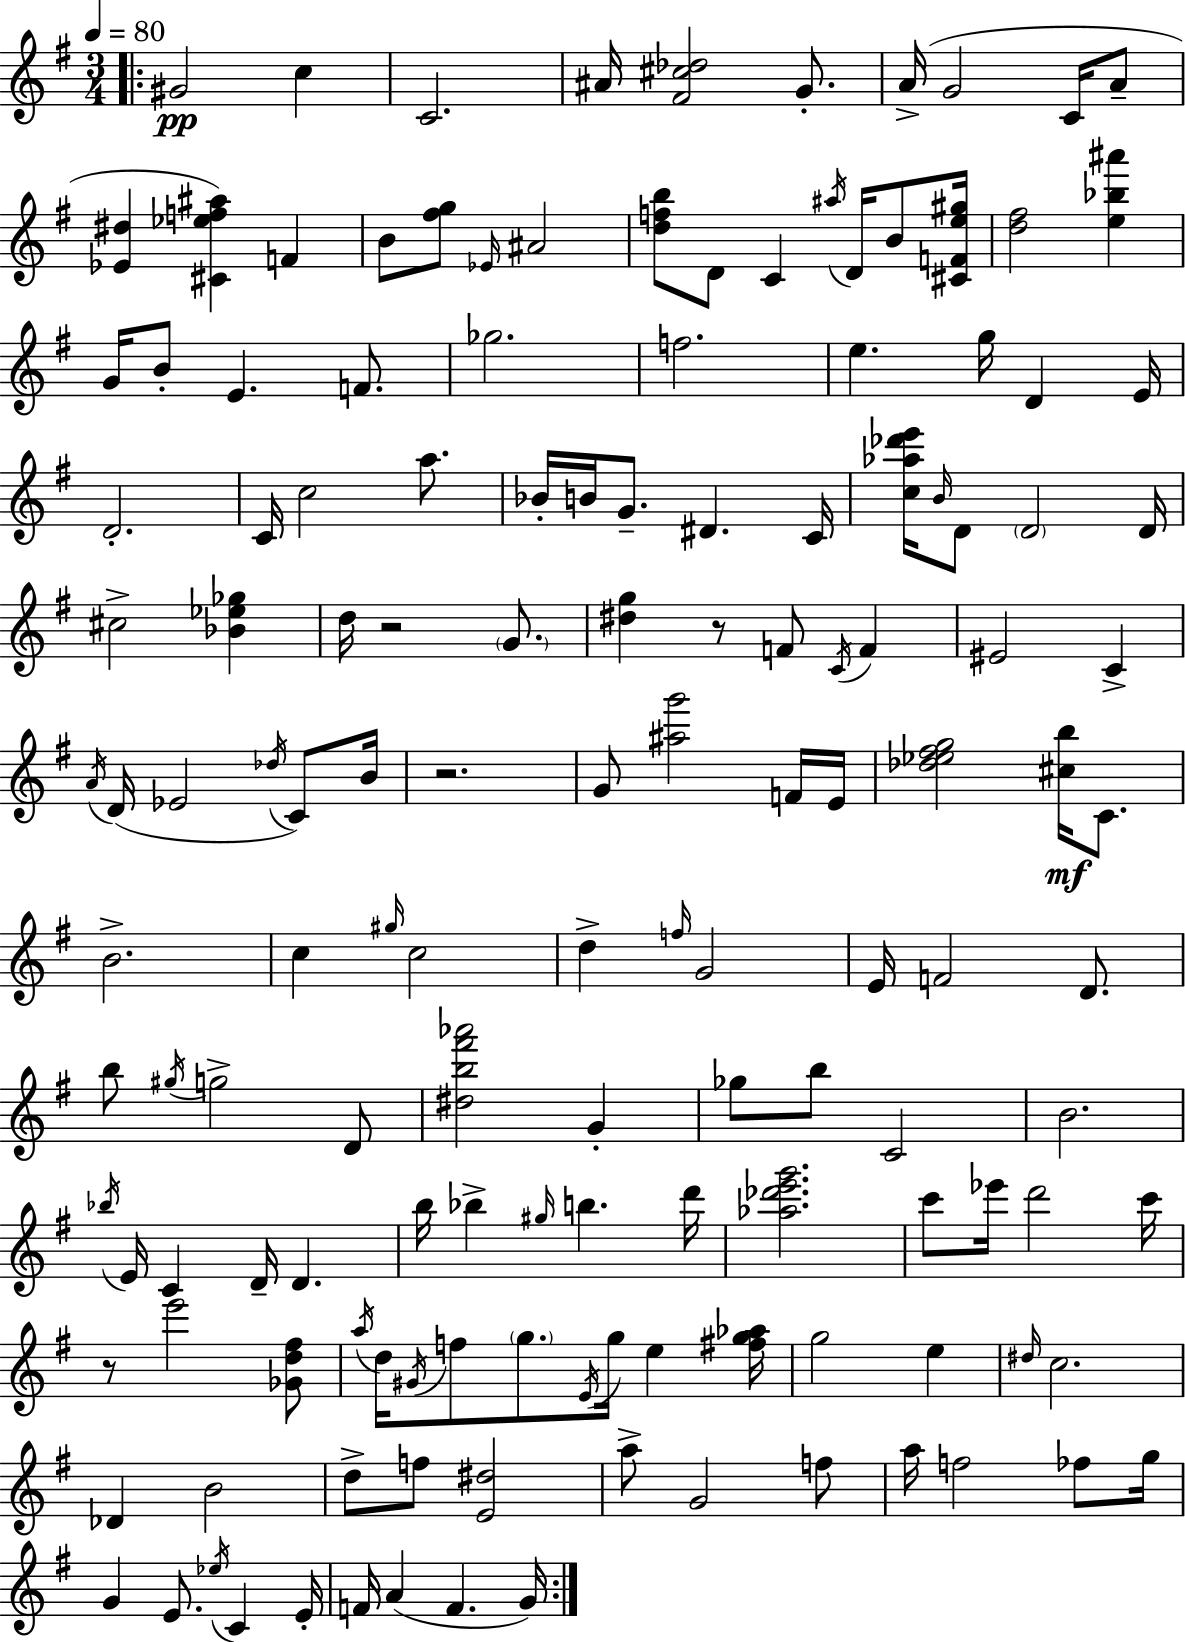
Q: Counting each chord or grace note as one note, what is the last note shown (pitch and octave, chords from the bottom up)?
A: G4